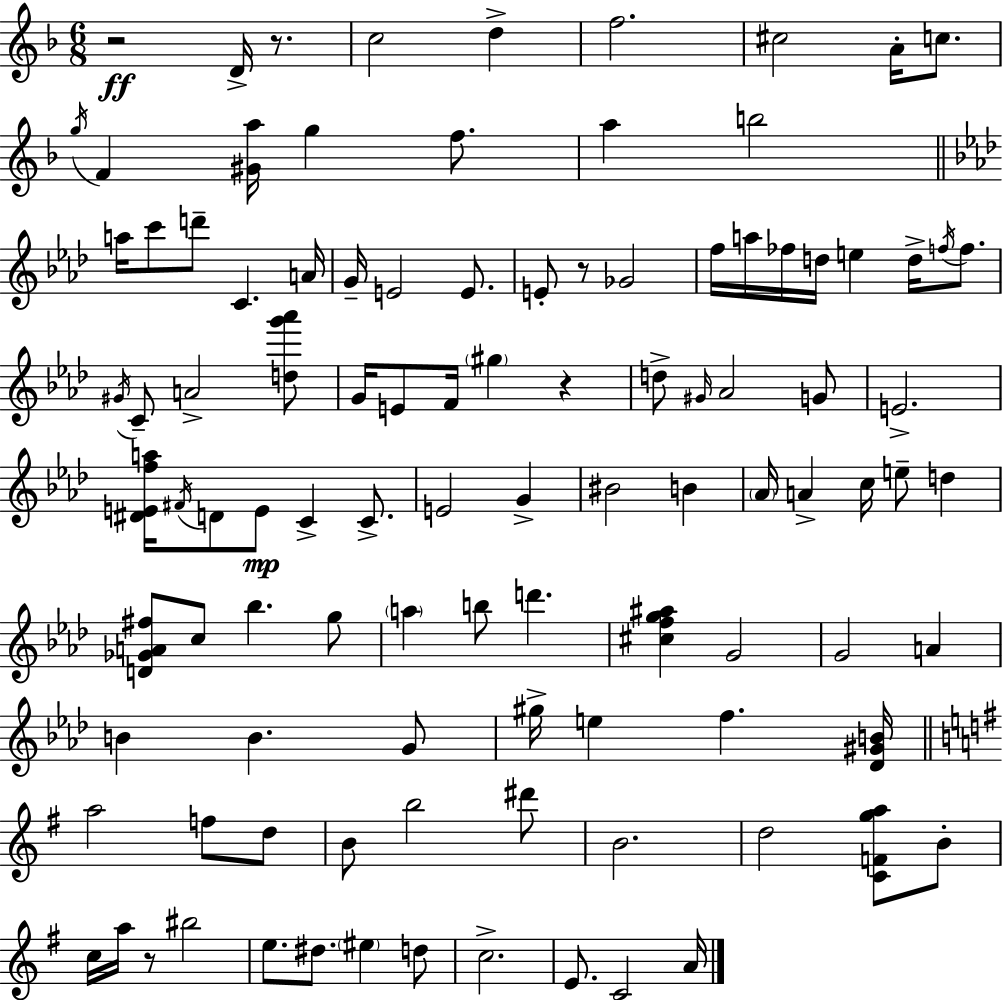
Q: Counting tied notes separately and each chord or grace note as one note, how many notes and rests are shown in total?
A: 104